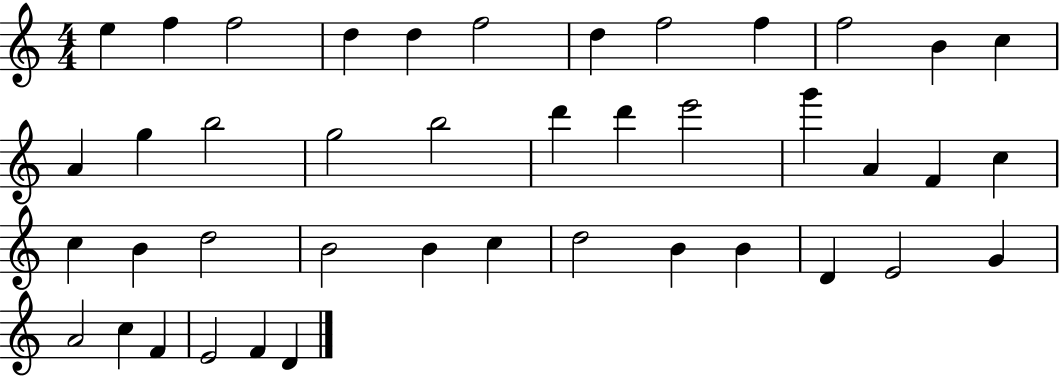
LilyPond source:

{
  \clef treble
  \numericTimeSignature
  \time 4/4
  \key c \major
  e''4 f''4 f''2 | d''4 d''4 f''2 | d''4 f''2 f''4 | f''2 b'4 c''4 | \break a'4 g''4 b''2 | g''2 b''2 | d'''4 d'''4 e'''2 | g'''4 a'4 f'4 c''4 | \break c''4 b'4 d''2 | b'2 b'4 c''4 | d''2 b'4 b'4 | d'4 e'2 g'4 | \break a'2 c''4 f'4 | e'2 f'4 d'4 | \bar "|."
}